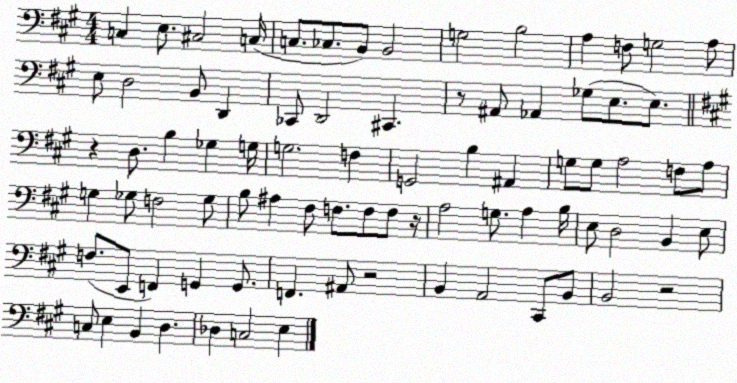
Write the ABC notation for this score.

X:1
T:
M:4/4
L:1/8
K:A clef=bass
=C,2 E,3/2 ^C,4 (=C,/2 | =C,3/2 _C,3/2 B,,) B,,4 | =G,4 B,4 | A,2 =F, =G,4 A, |
E, D,4 B,, D,,2 | _C,, D,,4 ^C,,3 | z ^A,, _A,,2 (_G, E,3/2 E,3/2) ||
K:A clef=bass
z2 D,3/2 B,2 _G,2 =G,/2 | =G,6 =F,2 | =G,,4 B,2 ^A,,2 | =G, =G, A,4 =F, A, |
=G,2 _G, =F,4 _G, | B, ^A,2 F, =F,3/2 =F, =F, z/2 | A,4 =G,3/2 A,2 B,/2 | E, D,4 B,,2 E, |
(=F,3/2 E,, =F,,2) =G,,2 =G,,3/2 | =F,,3 ^A,, z4 | B,,2 A,,4 C,, B,, | B,,4 z4 |
=C, E,2 B,,2 D,3 | _D,2 =C,4 E,2 |]